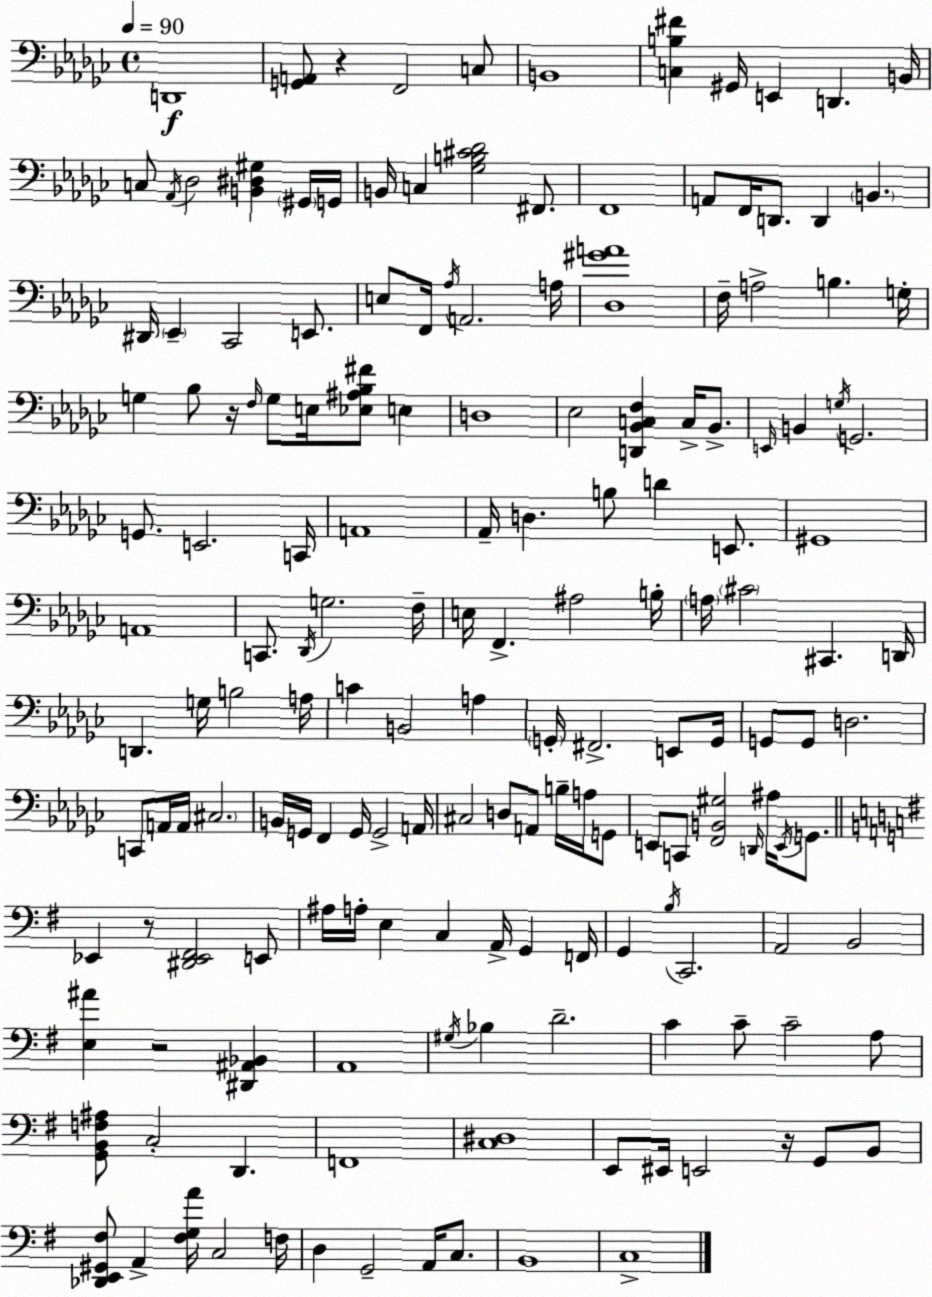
X:1
T:
M:C
L:1/8
Q:1/4=90
K:Ebm clef=bass
!f!=D,,8 | [=G,,=A,,] z2 F,,4 =C, | =B,,8 | [=C,=B,^F]2 ^G,,/2 =E,,2 =D,,3 =B,,/2 |
=C, {/A,,/2} D,4 [=B,,^D,^G,]2 ^G,,/2 =G,,/2 | =B,,/2 =C,2 [G,=B,^CD]4 ^F,,3/2 | F,,8 | =A,, F,,/2 =D,,3/2 =D,,2 =B,,3 |
^D,,/2 !tenuto!E,,2 C,,4 =E,,3/2 | =E, F,,/2 {/A,/2} =A,,6 =A,/2 | [D,^G=A]8 | !tenuto!F,/2 !accent!=A,4 =B,3 .=G,/2 |
=G,2 B, z/2 {F,/2} =G, =E,/2 [_E,^A,B,^F] =E,2 | =D,8 | E,4 [=D,,B,,=C,F,]2 !accent!=C,/2 !accent!B,,3/2 | {=E,,/2} =B,,2 {/=G,/2} =G,,6 |
=G,,3/2 =E,,6 =C,,/2 | =A,,8 | !tenuto!A,,/2 =D,3 =B, =D2 =E,,3/2 | ^G,,8 |
=A,,8 | =C,,3/2 {/D,,/2} =G,6 !tenuto!F,/2 | =E,/2 !accent!F,,3 ^A,4 .=B,/2 | =A,/2 ^C4 ^C,,3 =D,,/2 |
=D,,3 =G,/2 =B,4 =A,/2 | =C2 =B,,4 =A,2 | .=G,,/2 !accent!^F,,6 =E,, =G,,/2 | =G,, =G,, =D,6 |
=C,, =A,,/2 =A,,/2 ^C,6 | =B,,/2 =G,,/2 F,,2 =G,,/2 !accent!=G,,4 =A,,/2 | ^C,4 =D, =A,, !tenuto!=B,/2 =A,/2 =G,, | =E,, =C,, [F,,=B,,^G,]4 {=D,,/2} ^A,/2 {/=E,,/2} =G,,3/2 ||
K:G clef=bass
_E,,2 z [^D,,_E,,F,,]4 =E,, | ^A,/2 .=A,/2 E,2 C,2 !accent!=A,,/2 G,,2 =F,,/2 | G,,2 {/B,/2} C,,6 | A,,4 B,,4 |
[E,^A]2 z4 [^D,,^A,,_B,,]2 | A,,8 | {/^G,/2} _B,2 !tenuto!D6 | C2 !tenuto!C !tenuto!C4 A, |
[G,,B,,=F,^A,] .C,4 D,,3 | =F,,8 | [C,^D,]8 | E,, ^E,,/2 =E,,4 z/2 G,, B,, |
[_D,,E,,^G,,F,] !accent!A,,2 [F,=G,A]/2 C,4 =F,/2 | D,2 !tenuto!G,,4 A,,/2 C,3/2 | B,,8 | !accent!C,8 |]